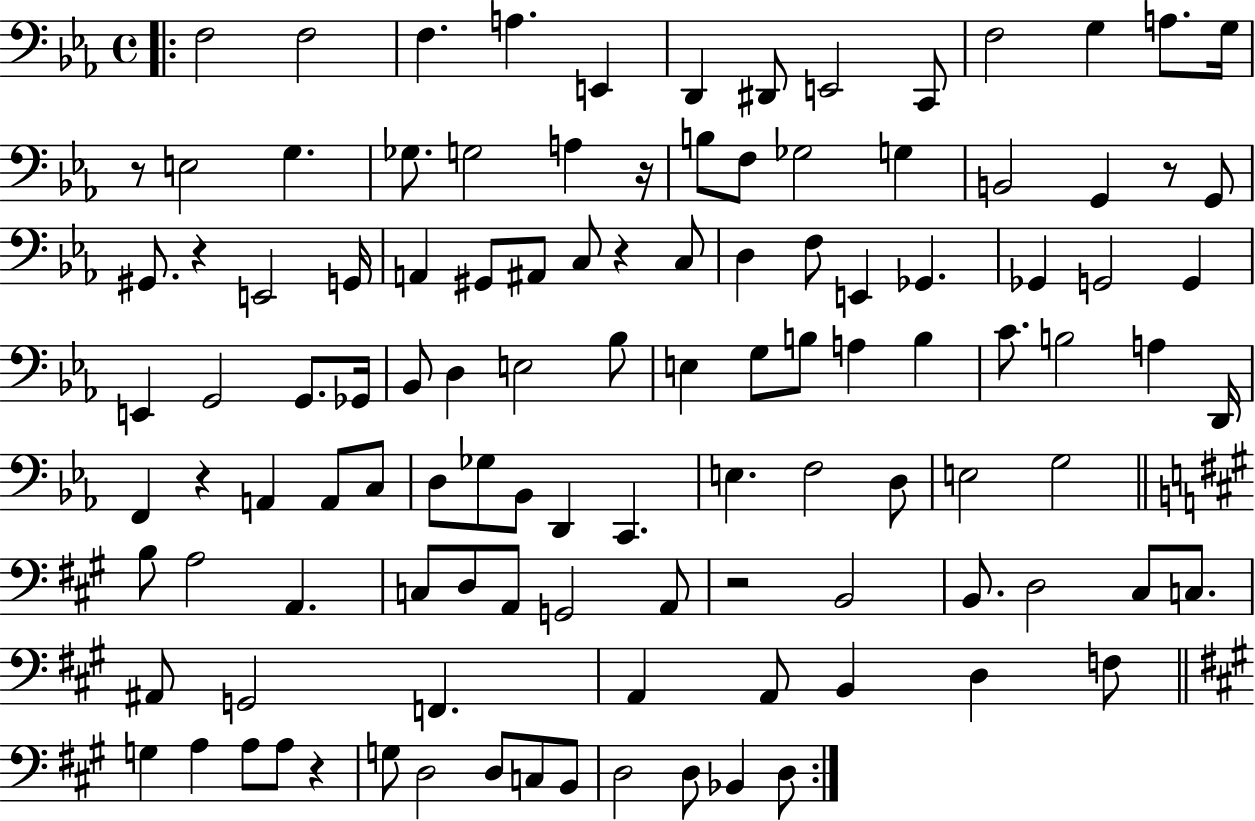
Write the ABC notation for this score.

X:1
T:
M:C
L:1/8
K:Eb clef=bass
|: F,4 F,4 | F,3 =A,3 =E,,2 | D,,2 ^D,, =E,,4 C,, | F,4 G,2 =A,3/2 G,/2 |
z =E,4 G,3 | _G,3/2 =G,4 =A,2 z/2 | =B, F, _G,4 =G,2 | =B,,4 G,,2 z G,, |
^G,,3/2 z2 =E,,4 =G,,/2 | =A,,2 ^G,, ^A,, C, z2 C, | D,2 F, =E,,2 _G,,3 | _G,,2 =G,,4 =G,,2 |
=E,,2 G,,4 G,,3/2 _G,,/2 | B,, D,2 =E,4 B, | =E,2 G, =B, =A,2 =B,2 | C3/2 =B,4 =A,2 D,,/2 |
F,,2 z2 =A,,2 =A,, C, | D, _G, B,, D,,2 C,,3 | =E,3 F,4 D, | =E,4 G,4 ||
K:A clef=bass
B, A,4 A,,3 | =C, D, A,, =G,,4 A,, | z4 B,,4 | B,,3/2 D,4 C, =C,3/2 |
^A,, =G,,4 =F,,3 | A,,2 A,, B,,2 D,2 =F, ||
K:A clef=bass
=G,2 A,2 A, A, z2 | =G, D,4 D, =C, B,, | D,4 D, _B,,2 D, :|